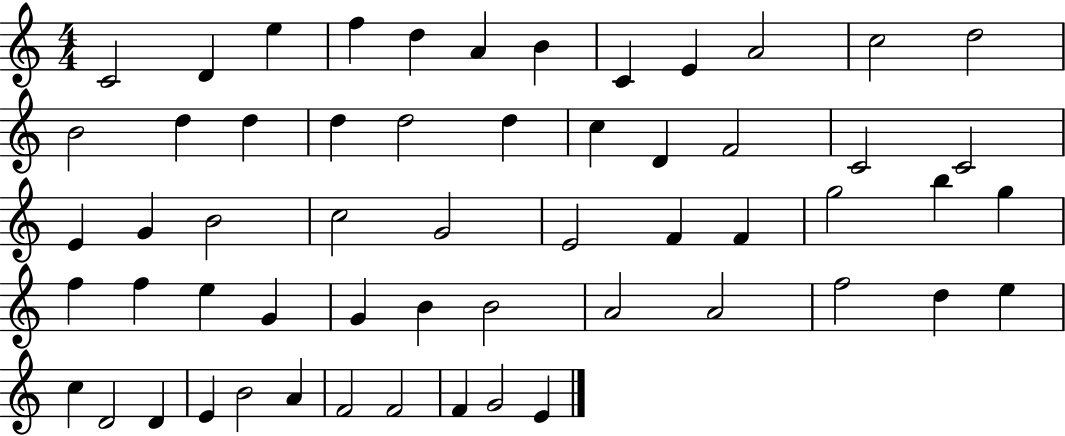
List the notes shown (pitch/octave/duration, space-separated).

C4/h D4/q E5/q F5/q D5/q A4/q B4/q C4/q E4/q A4/h C5/h D5/h B4/h D5/q D5/q D5/q D5/h D5/q C5/q D4/q F4/h C4/h C4/h E4/q G4/q B4/h C5/h G4/h E4/h F4/q F4/q G5/h B5/q G5/q F5/q F5/q E5/q G4/q G4/q B4/q B4/h A4/h A4/h F5/h D5/q E5/q C5/q D4/h D4/q E4/q B4/h A4/q F4/h F4/h F4/q G4/h E4/q